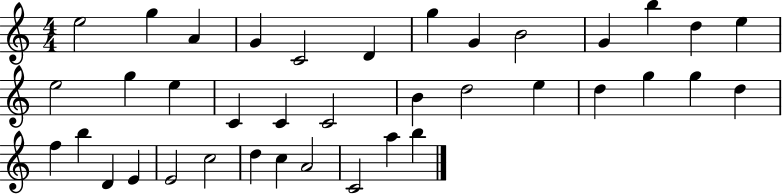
E5/h G5/q A4/q G4/q C4/h D4/q G5/q G4/q B4/h G4/q B5/q D5/q E5/q E5/h G5/q E5/q C4/q C4/q C4/h B4/q D5/h E5/q D5/q G5/q G5/q D5/q F5/q B5/q D4/q E4/q E4/h C5/h D5/q C5/q A4/h C4/h A5/q B5/q